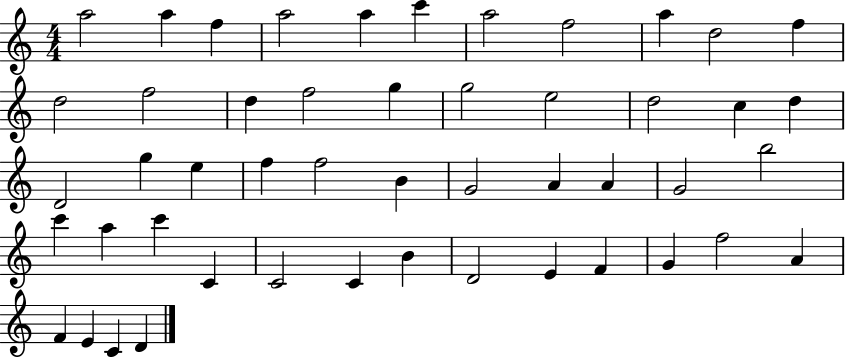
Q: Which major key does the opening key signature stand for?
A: C major